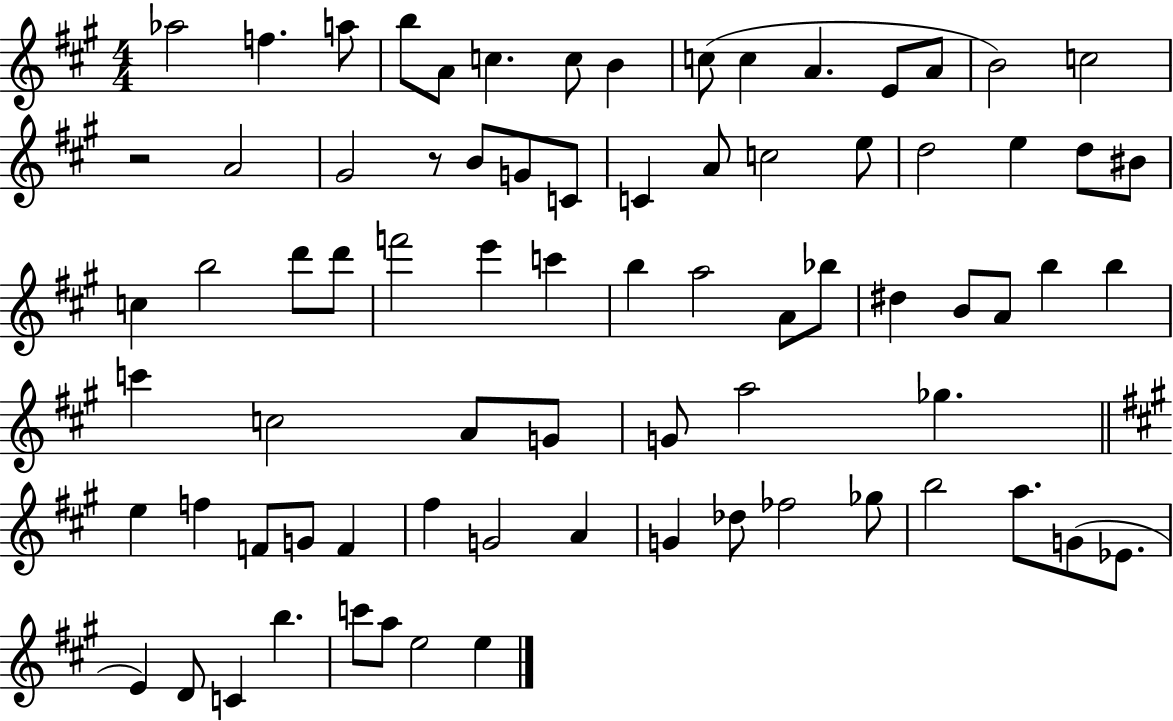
X:1
T:
M:4/4
L:1/8
K:A
_a4 =f3 =a | b A =c3 =c B2 | (=c =c2 A3 E A | B4) =c4 |
z4 A4 | G4 z B =G =C | =C2 A =c4 e | d4 e2 d ^B |
=c2 b4 d' d' | =f'4 e'2 =c'2 | b2 a4 A _b | ^d2 B A b2 b2 |
=c'2 =c4 A =G | =G a4 _g3 ||
K:A
e2 =f2 =F =G =F2 | f2 =G4 A2 | =G2 _d _f4 _g | b4 a3/2 (=G _E3/2 |
E2) D =C2 b3 | =c' a e4 e2 |]